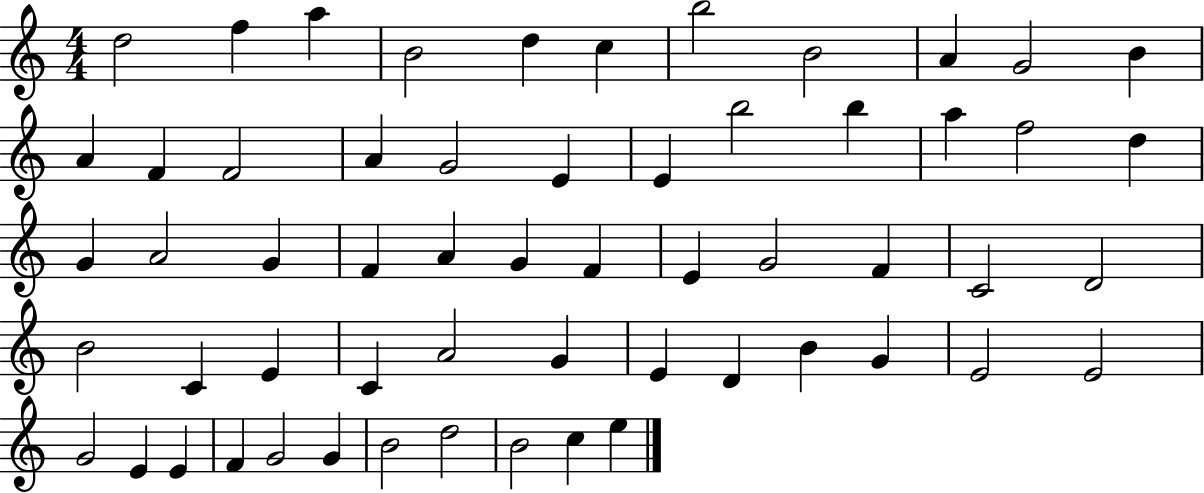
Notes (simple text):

D5/h F5/q A5/q B4/h D5/q C5/q B5/h B4/h A4/q G4/h B4/q A4/q F4/q F4/h A4/q G4/h E4/q E4/q B5/h B5/q A5/q F5/h D5/q G4/q A4/h G4/q F4/q A4/q G4/q F4/q E4/q G4/h F4/q C4/h D4/h B4/h C4/q E4/q C4/q A4/h G4/q E4/q D4/q B4/q G4/q E4/h E4/h G4/h E4/q E4/q F4/q G4/h G4/q B4/h D5/h B4/h C5/q E5/q